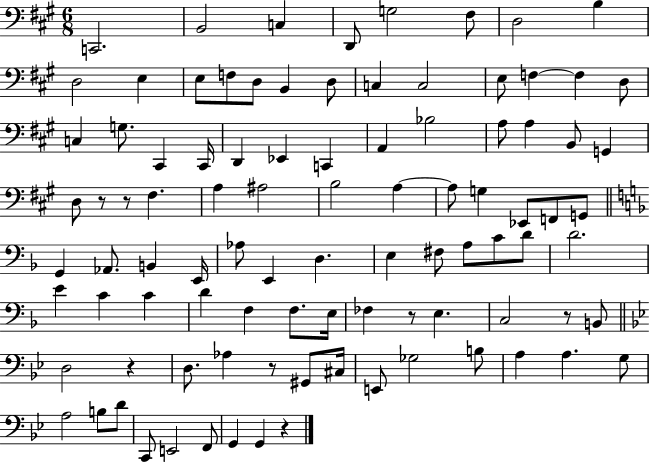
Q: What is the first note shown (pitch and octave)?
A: C2